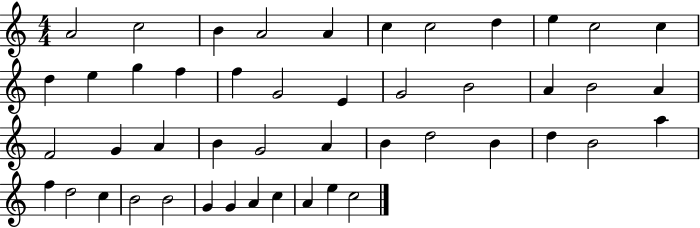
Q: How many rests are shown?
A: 0